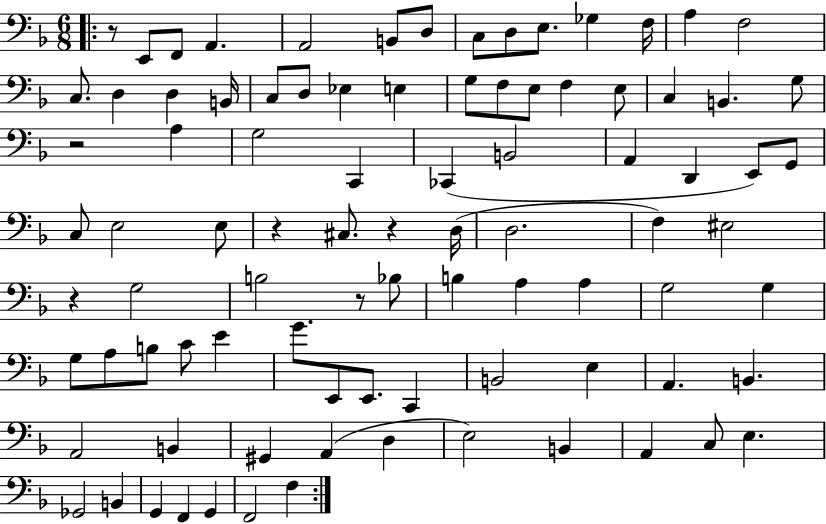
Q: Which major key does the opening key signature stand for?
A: F major